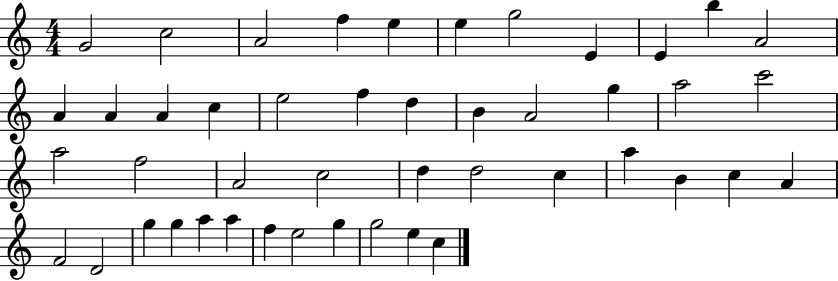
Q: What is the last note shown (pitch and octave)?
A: C5